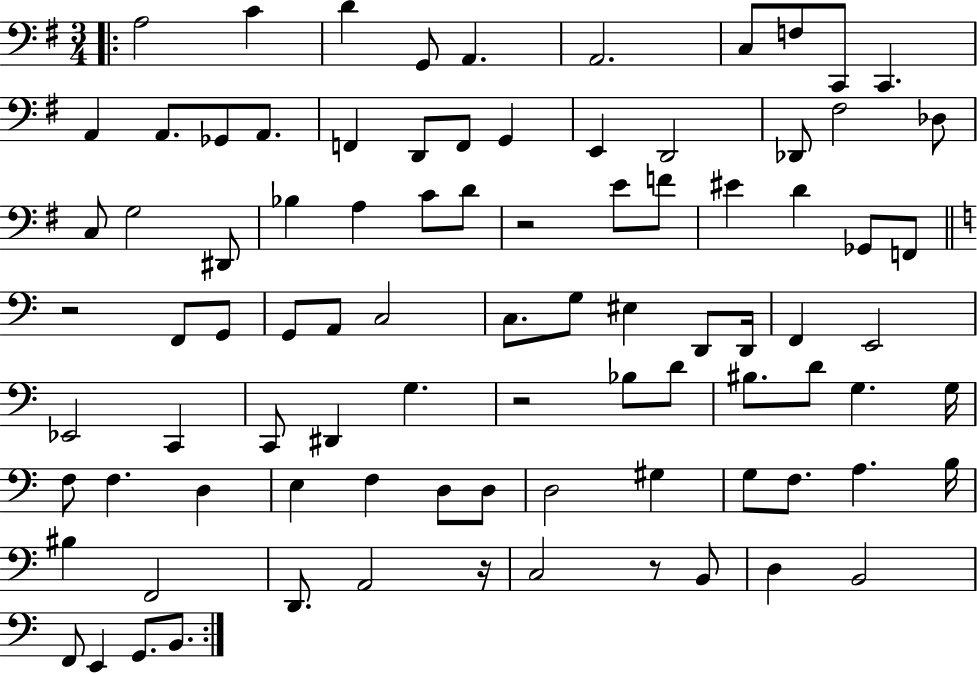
X:1
T:
M:3/4
L:1/8
K:G clef=bass
|: A,4 C2 | D2 G,, A,,3 | A,,6 | C, =F, C,, C,,3 |
A,,2 A,,3/2 _G,, A,,3/2 | =F,,2 D,, =F,, G,,2 | E,,2 D,,4 | _D,, F,4 _D, |
C, G,4 ^D,, | _B,2 A,2 C D | z4 E =F | ^E2 D2 _G,, =F,, ||
K:Am clef=bass
z4 F,, G,, | G,, A,, C,4 | C,3/2 G, ^E,2 D,, D,,/2 | F,,2 E,,4 |
_E,,4 C,,2 | C,, ^D,,2 G,3 | z4 _B, D | ^B,3/2 D G,3 G,/2 |
F, F,3 D,2 | E,2 F,2 D, D, | D,4 ^G,2 | G, F,3/2 A,3 B,/2 |
^B,2 F,,4 | D,,3/2 A,,4 z/2 | C,4 z B,, | D,2 B,,4 |
F,, E,,2 G,,3/2 B,,3/2 :|